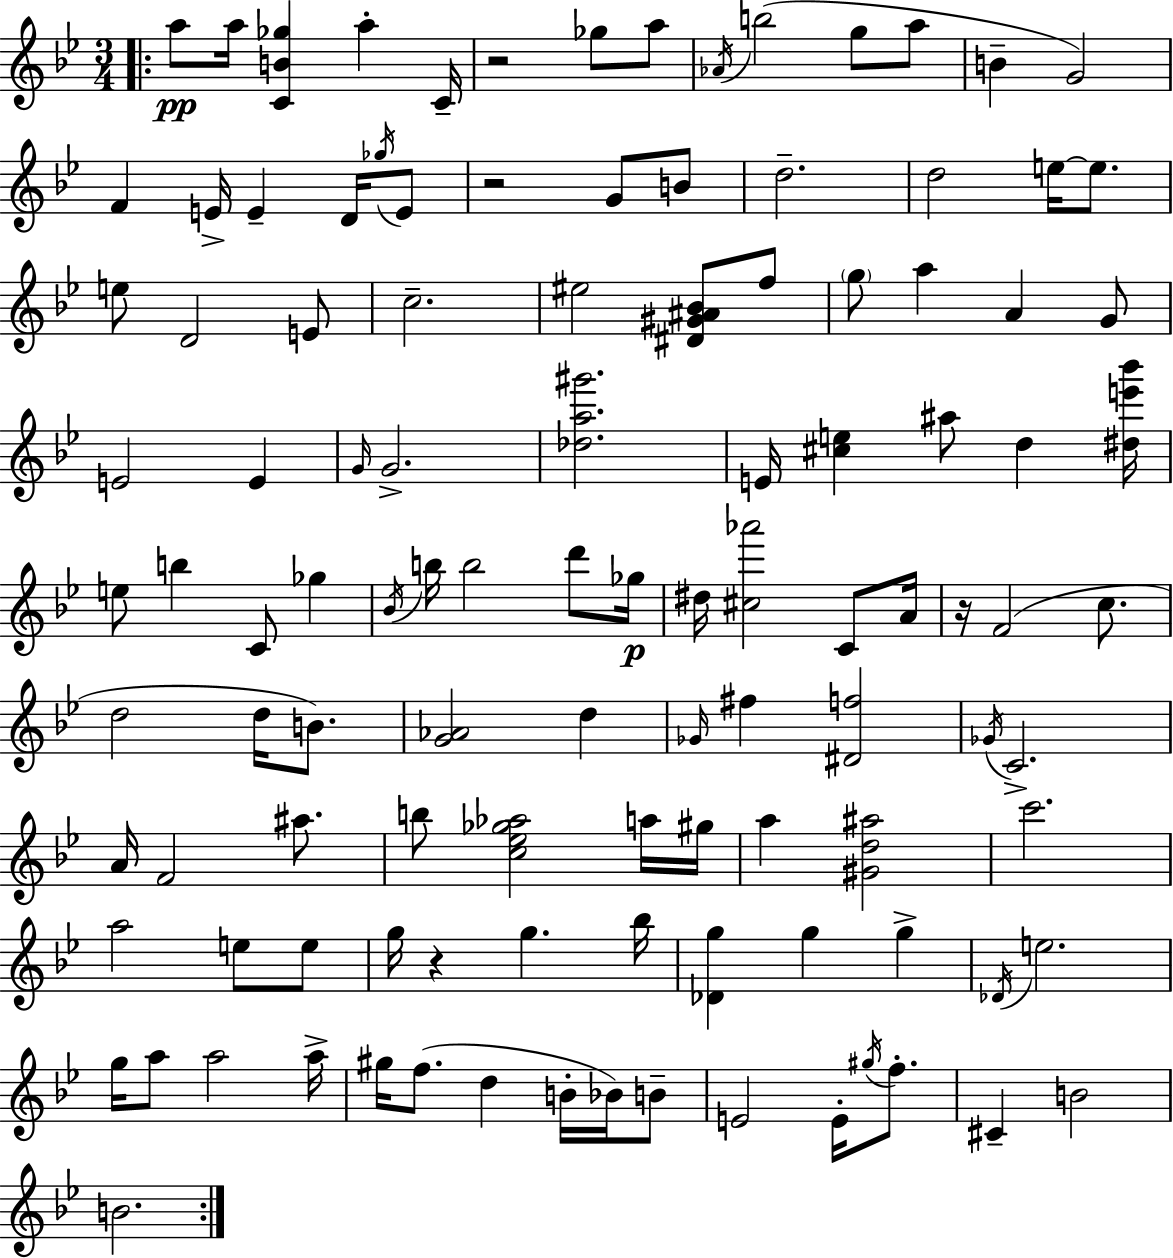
A5/e A5/s [C4,B4,Gb5]/q A5/q C4/s R/h Gb5/e A5/e {Ab4/s} B5/h G5/e A5/e B4/q G4/h F4/q E4/s E4/q D4/s {Gb5/s} E4/e R/h G4/e B4/e D5/h. D5/h E5/s E5/e. E5/e D4/h E4/e C5/h. E#5/h [D#4,G#4,A#4,Bb4]/e F5/e G5/e A5/q A4/q G4/e E4/h E4/q {G4/s} G4/h. [Db5,A5,G#6]/h. E4/s [C#5,E5]/q A#5/e D5/q [D#5,E6,Bb6]/s E5/e B5/q C4/e Gb5/q {Bb4/s} B5/s B5/h D6/e Gb5/s D#5/s [C#5,Ab6]/h C4/e A4/s R/s F4/h C5/e. D5/h D5/s B4/e. [G4,Ab4]/h D5/q {Gb4/s} F#5/q [D#4,F5]/h {Gb4/s} C4/h. A4/s F4/h A#5/e. B5/e [C5,Eb5,Gb5,Ab5]/h A5/s G#5/s A5/q [G#4,D5,A#5]/h C6/h. A5/h E5/e E5/e G5/s R/q G5/q. Bb5/s [Db4,G5]/q G5/q G5/q {Db4/s} E5/h. G5/s A5/e A5/h A5/s G#5/s F5/e. D5/q B4/s Bb4/s B4/e E4/h E4/s {G#5/s} F5/e. C#4/q B4/h B4/h.